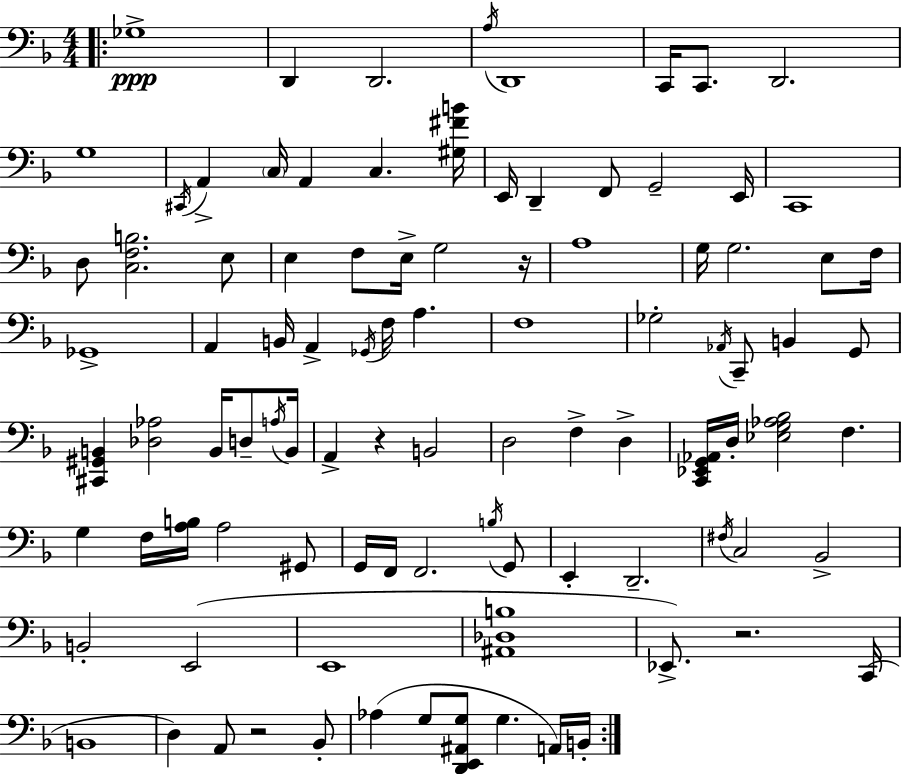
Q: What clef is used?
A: bass